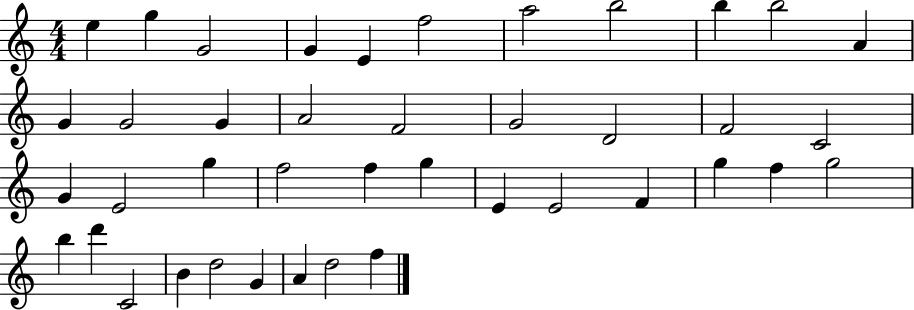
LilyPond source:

{
  \clef treble
  \numericTimeSignature
  \time 4/4
  \key c \major
  e''4 g''4 g'2 | g'4 e'4 f''2 | a''2 b''2 | b''4 b''2 a'4 | \break g'4 g'2 g'4 | a'2 f'2 | g'2 d'2 | f'2 c'2 | \break g'4 e'2 g''4 | f''2 f''4 g''4 | e'4 e'2 f'4 | g''4 f''4 g''2 | \break b''4 d'''4 c'2 | b'4 d''2 g'4 | a'4 d''2 f''4 | \bar "|."
}